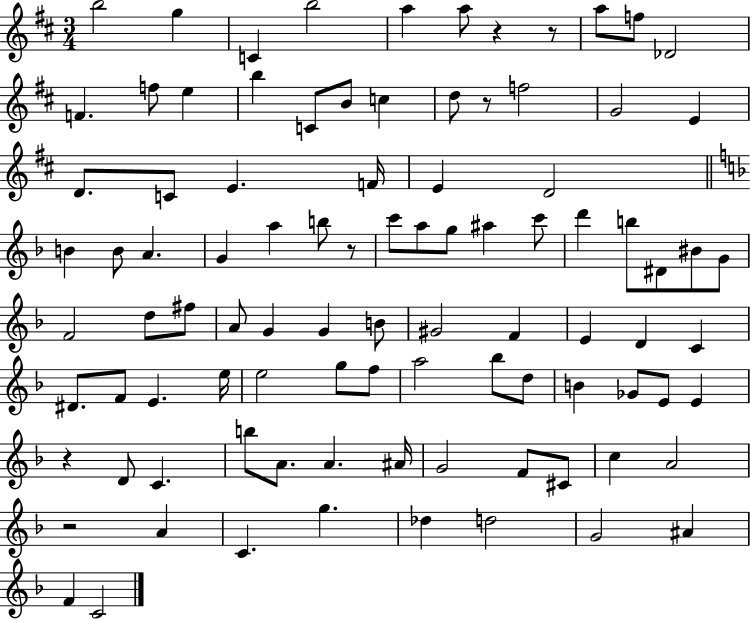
{
  \clef treble
  \numericTimeSignature
  \time 3/4
  \key d \major
  b''2 g''4 | c'4 b''2 | a''4 a''8 r4 r8 | a''8 f''8 des'2 | \break f'4. f''8 e''4 | b''4 c'8 b'8 c''4 | d''8 r8 f''2 | g'2 e'4 | \break d'8. c'8 e'4. f'16 | e'4 d'2 | \bar "||" \break \key d \minor b'4 b'8 a'4. | g'4 a''4 b''8 r8 | c'''8 a''8 g''8 ais''4 c'''8 | d'''4 b''8 dis'8 bis'8 g'8 | \break f'2 d''8 fis''8 | a'8 g'4 g'4 b'8 | gis'2 f'4 | e'4 d'4 c'4 | \break dis'8. f'8 e'4. e''16 | e''2 g''8 f''8 | a''2 bes''8 d''8 | b'4 ges'8 e'8 e'4 | \break r4 d'8 c'4. | b''8 a'8. a'4. ais'16 | g'2 f'8 cis'8 | c''4 a'2 | \break r2 a'4 | c'4. g''4. | des''4 d''2 | g'2 ais'4 | \break f'4 c'2 | \bar "|."
}